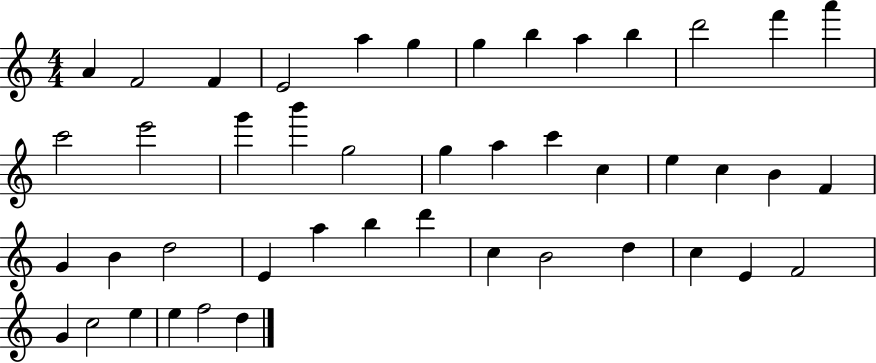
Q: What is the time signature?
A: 4/4